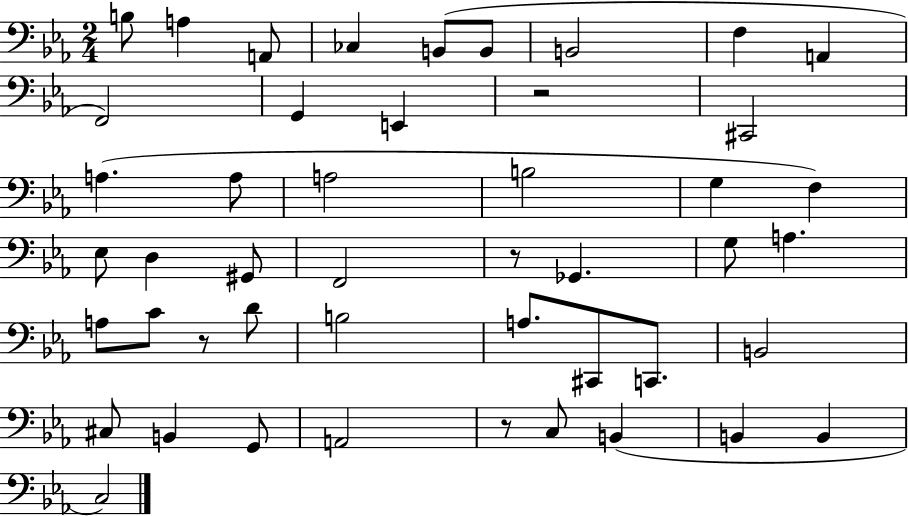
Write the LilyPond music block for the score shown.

{
  \clef bass
  \numericTimeSignature
  \time 2/4
  \key ees \major
  b8 a4 a,8 | ces4 b,8( b,8 | b,2 | f4 a,4 | \break f,2) | g,4 e,4 | r2 | cis,2 | \break a4.( a8 | a2 | b2 | g4 f4) | \break ees8 d4 gis,8 | f,2 | r8 ges,4. | g8 a4. | \break a8 c'8 r8 d'8 | b2 | a8. cis,8 c,8. | b,2 | \break cis8 b,4 g,8 | a,2 | r8 c8 b,4( | b,4 b,4 | \break c2) | \bar "|."
}